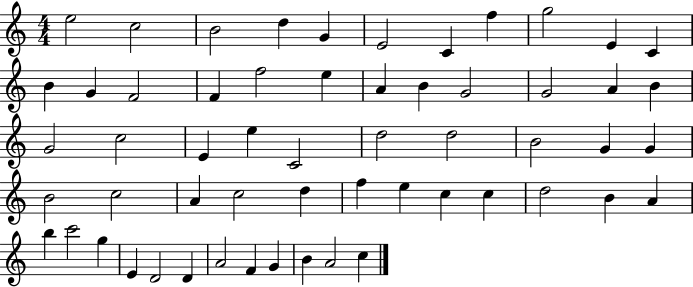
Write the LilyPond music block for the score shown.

{
  \clef treble
  \numericTimeSignature
  \time 4/4
  \key c \major
  e''2 c''2 | b'2 d''4 g'4 | e'2 c'4 f''4 | g''2 e'4 c'4 | \break b'4 g'4 f'2 | f'4 f''2 e''4 | a'4 b'4 g'2 | g'2 a'4 b'4 | \break g'2 c''2 | e'4 e''4 c'2 | d''2 d''2 | b'2 g'4 g'4 | \break b'2 c''2 | a'4 c''2 d''4 | f''4 e''4 c''4 c''4 | d''2 b'4 a'4 | \break b''4 c'''2 g''4 | e'4 d'2 d'4 | a'2 f'4 g'4 | b'4 a'2 c''4 | \break \bar "|."
}